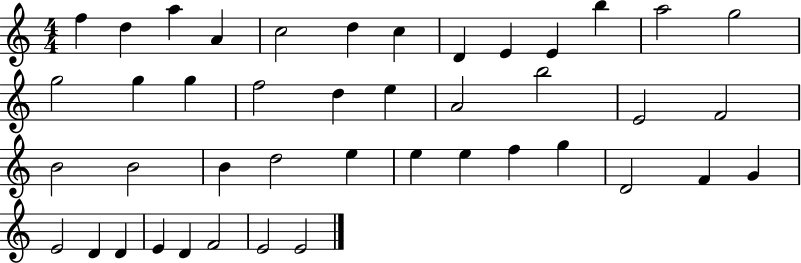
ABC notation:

X:1
T:
M:4/4
L:1/8
K:C
f2 d2 a2 A2 | c4 d2 c2 | D2 E2 E2 b2 | a4 g4 |
g4 g2 g2 | f4 d2 e2 | A4 b4 | E4 F4 |
B4 B4 | B2 d4 e2 | e2 e2 f2 g2 | D4 F2 G2 |
E4 D2 D2 | E2 D2 F4 | E4 E4 |]